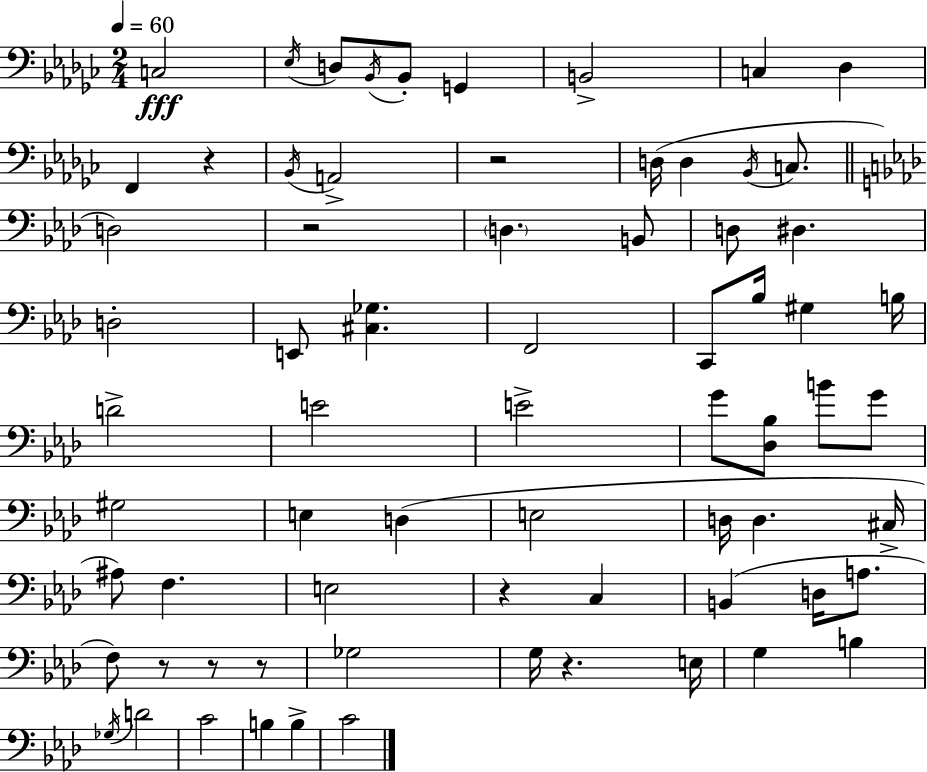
X:1
T:
M:2/4
L:1/8
Q:1/4=60
K:Ebm clef=bass
!fff!=C,4 | {/E,/2} =D, {/B,,/2} .B,, =G,,2 | !accent!=B,,4 | =C,2 D,2 |
F,,2 z2 | {/B,,/2} !accent!=A,,4 | z4 | (=D,/2 =D,2 {/B,,/2} =C,3/2 ||
K:Fm clef=bass
=D,4) | z4 | =D,3 =B,, | =D, ^D,3 |
.=D,4 | =E,, [^C,_G,]3 | F,,4 | C,, B,/2 ^G,2 =B,/2 |
!accent!=D4 | =E4 | !accent!=E4 | G [D,B,] =B G |
^G,4 | =E,2 (=D,2 | =E,4 | =D,/2 =D,3 !accent!^C,/2 |
^A,) F,3 | =E,4 | z2 C,2 | (=B,,2 =D,/2 =A,3/2 |
F,) z z z | _G,4 | G,/2 z3 =E,/2 | G,2 =B,2 |
{/_G,/2} =D4 | C4 | =B,2 !accent!=B,2 | C4 |]